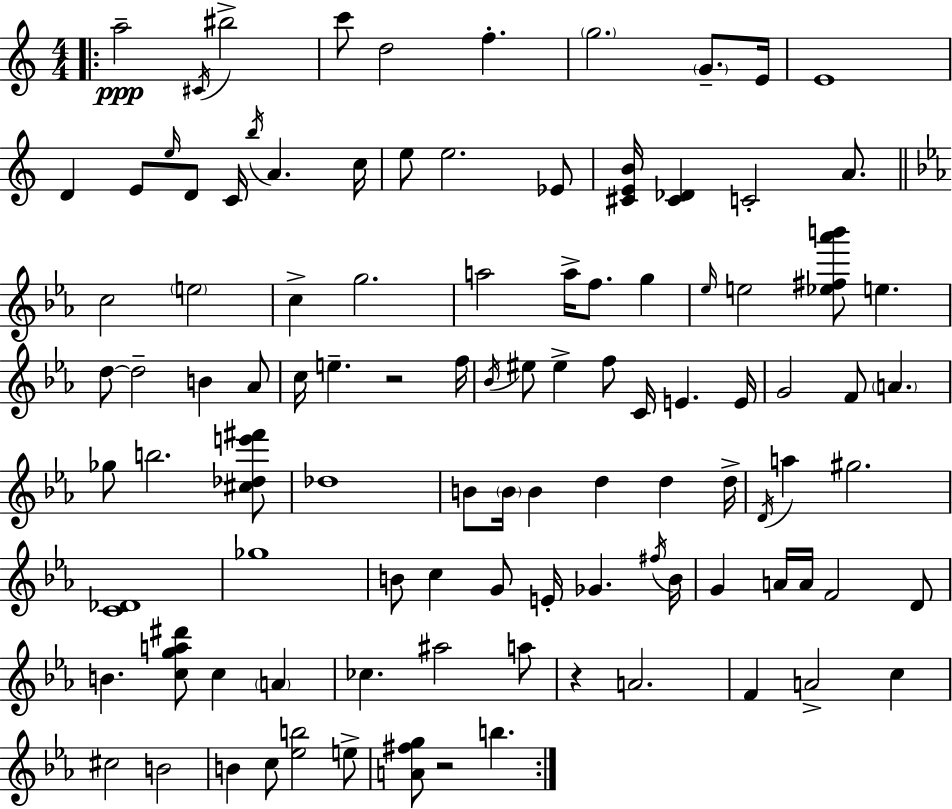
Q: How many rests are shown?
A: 3